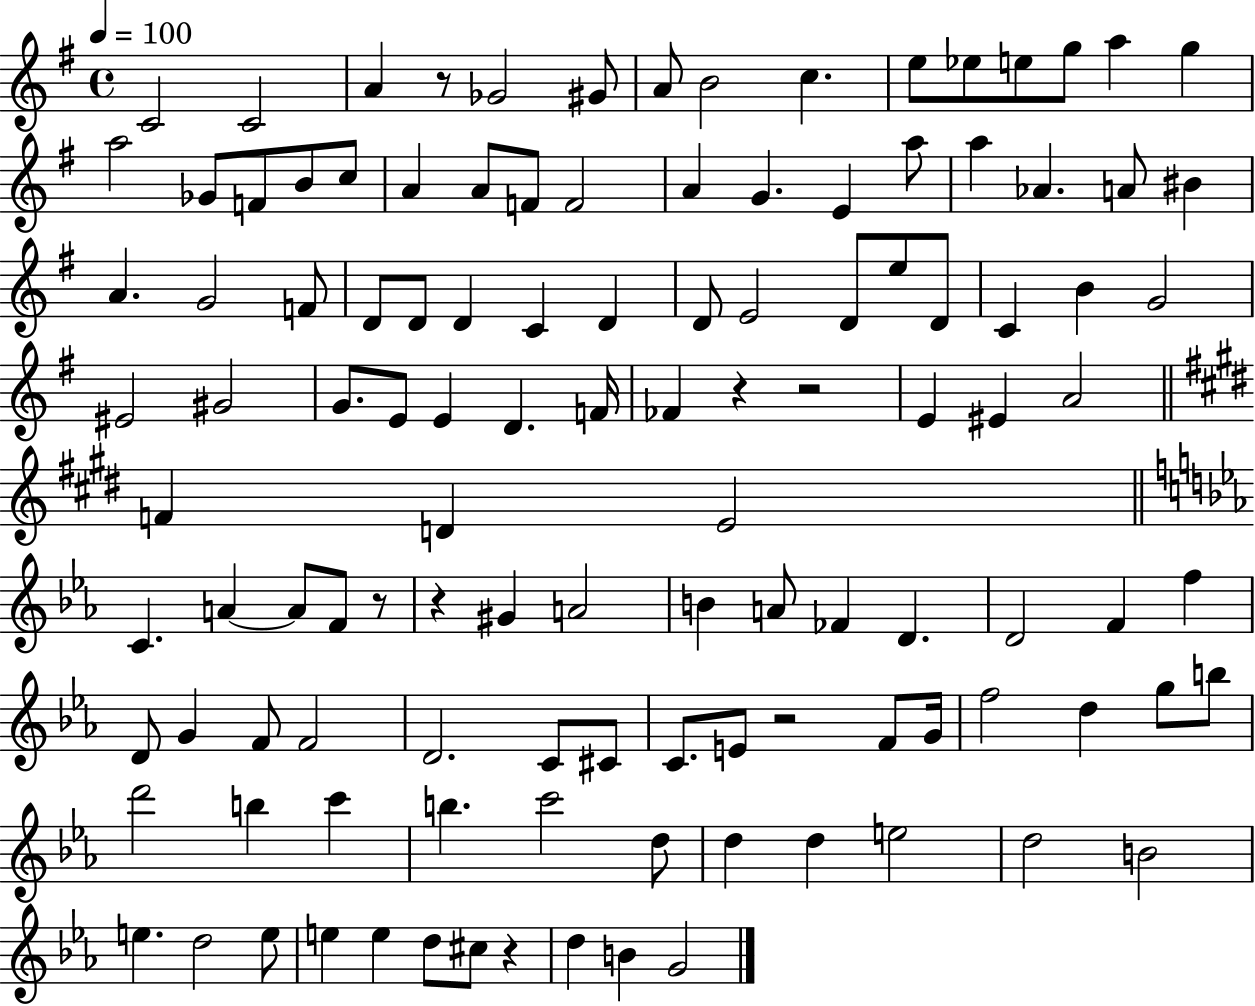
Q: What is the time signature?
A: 4/4